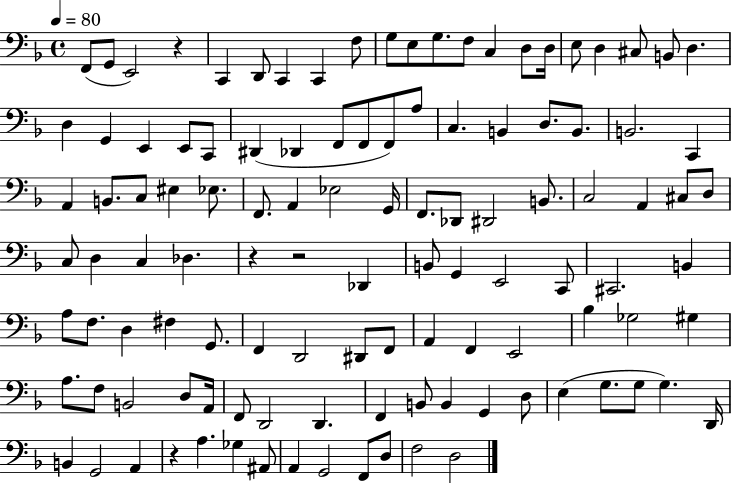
{
  \clef bass
  \time 4/4
  \defaultTimeSignature
  \key f \major
  \tempo 4 = 80
  f,8( g,8 e,2) r4 | c,4 d,8 c,4 c,4 f8 | g8 e8 g8. f8 c4 d8 d16 | e8 d4 cis8 b,8 d4. | \break d4 g,4 e,4 e,8 c,8 | dis,4( des,4 f,8 f,8 f,8) a8 | c4. b,4 d8. b,8. | b,2. c,4 | \break a,4 b,8. c8 eis4 ees8. | f,8. a,4 ees2 g,16 | f,8. des,8 dis,2 b,8. | c2 a,4 cis8 d8 | \break c8 d4 c4 des4. | r4 r2 des,4 | b,8 g,4 e,2 c,8 | cis,2. b,4 | \break a8 f8. d4 fis4 g,8. | f,4 d,2 dis,8 f,8 | a,4 f,4 e,2 | bes4 ges2 gis4 | \break a8. f8 b,2 d8 a,16 | f,8 d,2 d,4. | f,4 b,8 b,4 g,4 d8 | e4( g8. g8 g4.) d,16 | \break b,4 g,2 a,4 | r4 a4. ges4 ais,8 | a,4 g,2 f,8 d8 | f2 d2 | \break \bar "|."
}